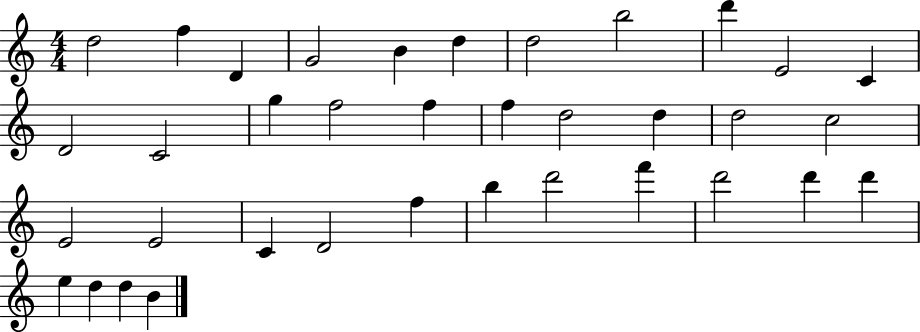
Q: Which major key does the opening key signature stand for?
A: C major